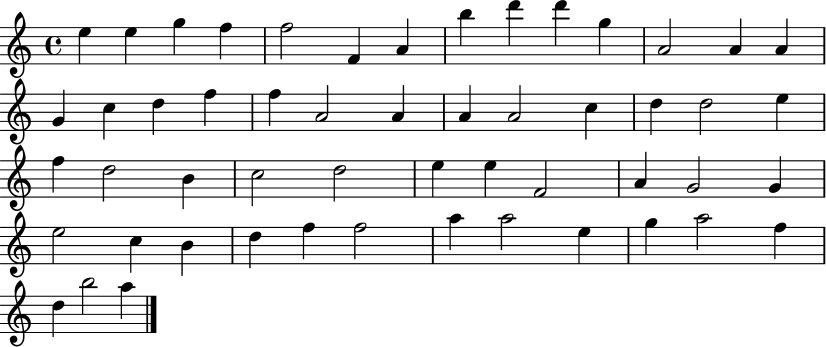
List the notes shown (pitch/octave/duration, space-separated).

E5/q E5/q G5/q F5/q F5/h F4/q A4/q B5/q D6/q D6/q G5/q A4/h A4/q A4/q G4/q C5/q D5/q F5/q F5/q A4/h A4/q A4/q A4/h C5/q D5/q D5/h E5/q F5/q D5/h B4/q C5/h D5/h E5/q E5/q F4/h A4/q G4/h G4/q E5/h C5/q B4/q D5/q F5/q F5/h A5/q A5/h E5/q G5/q A5/h F5/q D5/q B5/h A5/q